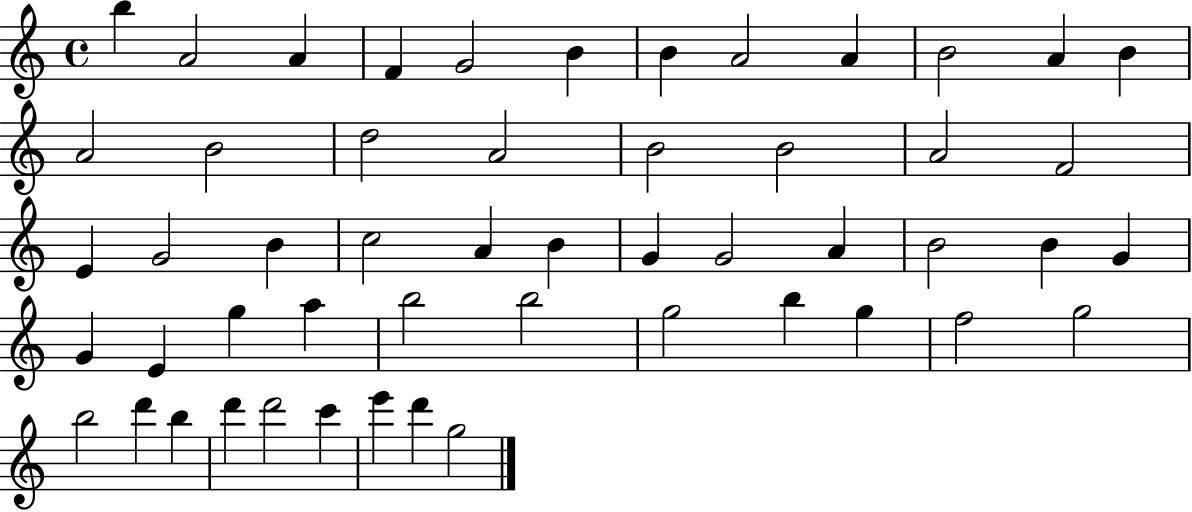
{
  \clef treble
  \time 4/4
  \defaultTimeSignature
  \key c \major
  b''4 a'2 a'4 | f'4 g'2 b'4 | b'4 a'2 a'4 | b'2 a'4 b'4 | \break a'2 b'2 | d''2 a'2 | b'2 b'2 | a'2 f'2 | \break e'4 g'2 b'4 | c''2 a'4 b'4 | g'4 g'2 a'4 | b'2 b'4 g'4 | \break g'4 e'4 g''4 a''4 | b''2 b''2 | g''2 b''4 g''4 | f''2 g''2 | \break b''2 d'''4 b''4 | d'''4 d'''2 c'''4 | e'''4 d'''4 g''2 | \bar "|."
}